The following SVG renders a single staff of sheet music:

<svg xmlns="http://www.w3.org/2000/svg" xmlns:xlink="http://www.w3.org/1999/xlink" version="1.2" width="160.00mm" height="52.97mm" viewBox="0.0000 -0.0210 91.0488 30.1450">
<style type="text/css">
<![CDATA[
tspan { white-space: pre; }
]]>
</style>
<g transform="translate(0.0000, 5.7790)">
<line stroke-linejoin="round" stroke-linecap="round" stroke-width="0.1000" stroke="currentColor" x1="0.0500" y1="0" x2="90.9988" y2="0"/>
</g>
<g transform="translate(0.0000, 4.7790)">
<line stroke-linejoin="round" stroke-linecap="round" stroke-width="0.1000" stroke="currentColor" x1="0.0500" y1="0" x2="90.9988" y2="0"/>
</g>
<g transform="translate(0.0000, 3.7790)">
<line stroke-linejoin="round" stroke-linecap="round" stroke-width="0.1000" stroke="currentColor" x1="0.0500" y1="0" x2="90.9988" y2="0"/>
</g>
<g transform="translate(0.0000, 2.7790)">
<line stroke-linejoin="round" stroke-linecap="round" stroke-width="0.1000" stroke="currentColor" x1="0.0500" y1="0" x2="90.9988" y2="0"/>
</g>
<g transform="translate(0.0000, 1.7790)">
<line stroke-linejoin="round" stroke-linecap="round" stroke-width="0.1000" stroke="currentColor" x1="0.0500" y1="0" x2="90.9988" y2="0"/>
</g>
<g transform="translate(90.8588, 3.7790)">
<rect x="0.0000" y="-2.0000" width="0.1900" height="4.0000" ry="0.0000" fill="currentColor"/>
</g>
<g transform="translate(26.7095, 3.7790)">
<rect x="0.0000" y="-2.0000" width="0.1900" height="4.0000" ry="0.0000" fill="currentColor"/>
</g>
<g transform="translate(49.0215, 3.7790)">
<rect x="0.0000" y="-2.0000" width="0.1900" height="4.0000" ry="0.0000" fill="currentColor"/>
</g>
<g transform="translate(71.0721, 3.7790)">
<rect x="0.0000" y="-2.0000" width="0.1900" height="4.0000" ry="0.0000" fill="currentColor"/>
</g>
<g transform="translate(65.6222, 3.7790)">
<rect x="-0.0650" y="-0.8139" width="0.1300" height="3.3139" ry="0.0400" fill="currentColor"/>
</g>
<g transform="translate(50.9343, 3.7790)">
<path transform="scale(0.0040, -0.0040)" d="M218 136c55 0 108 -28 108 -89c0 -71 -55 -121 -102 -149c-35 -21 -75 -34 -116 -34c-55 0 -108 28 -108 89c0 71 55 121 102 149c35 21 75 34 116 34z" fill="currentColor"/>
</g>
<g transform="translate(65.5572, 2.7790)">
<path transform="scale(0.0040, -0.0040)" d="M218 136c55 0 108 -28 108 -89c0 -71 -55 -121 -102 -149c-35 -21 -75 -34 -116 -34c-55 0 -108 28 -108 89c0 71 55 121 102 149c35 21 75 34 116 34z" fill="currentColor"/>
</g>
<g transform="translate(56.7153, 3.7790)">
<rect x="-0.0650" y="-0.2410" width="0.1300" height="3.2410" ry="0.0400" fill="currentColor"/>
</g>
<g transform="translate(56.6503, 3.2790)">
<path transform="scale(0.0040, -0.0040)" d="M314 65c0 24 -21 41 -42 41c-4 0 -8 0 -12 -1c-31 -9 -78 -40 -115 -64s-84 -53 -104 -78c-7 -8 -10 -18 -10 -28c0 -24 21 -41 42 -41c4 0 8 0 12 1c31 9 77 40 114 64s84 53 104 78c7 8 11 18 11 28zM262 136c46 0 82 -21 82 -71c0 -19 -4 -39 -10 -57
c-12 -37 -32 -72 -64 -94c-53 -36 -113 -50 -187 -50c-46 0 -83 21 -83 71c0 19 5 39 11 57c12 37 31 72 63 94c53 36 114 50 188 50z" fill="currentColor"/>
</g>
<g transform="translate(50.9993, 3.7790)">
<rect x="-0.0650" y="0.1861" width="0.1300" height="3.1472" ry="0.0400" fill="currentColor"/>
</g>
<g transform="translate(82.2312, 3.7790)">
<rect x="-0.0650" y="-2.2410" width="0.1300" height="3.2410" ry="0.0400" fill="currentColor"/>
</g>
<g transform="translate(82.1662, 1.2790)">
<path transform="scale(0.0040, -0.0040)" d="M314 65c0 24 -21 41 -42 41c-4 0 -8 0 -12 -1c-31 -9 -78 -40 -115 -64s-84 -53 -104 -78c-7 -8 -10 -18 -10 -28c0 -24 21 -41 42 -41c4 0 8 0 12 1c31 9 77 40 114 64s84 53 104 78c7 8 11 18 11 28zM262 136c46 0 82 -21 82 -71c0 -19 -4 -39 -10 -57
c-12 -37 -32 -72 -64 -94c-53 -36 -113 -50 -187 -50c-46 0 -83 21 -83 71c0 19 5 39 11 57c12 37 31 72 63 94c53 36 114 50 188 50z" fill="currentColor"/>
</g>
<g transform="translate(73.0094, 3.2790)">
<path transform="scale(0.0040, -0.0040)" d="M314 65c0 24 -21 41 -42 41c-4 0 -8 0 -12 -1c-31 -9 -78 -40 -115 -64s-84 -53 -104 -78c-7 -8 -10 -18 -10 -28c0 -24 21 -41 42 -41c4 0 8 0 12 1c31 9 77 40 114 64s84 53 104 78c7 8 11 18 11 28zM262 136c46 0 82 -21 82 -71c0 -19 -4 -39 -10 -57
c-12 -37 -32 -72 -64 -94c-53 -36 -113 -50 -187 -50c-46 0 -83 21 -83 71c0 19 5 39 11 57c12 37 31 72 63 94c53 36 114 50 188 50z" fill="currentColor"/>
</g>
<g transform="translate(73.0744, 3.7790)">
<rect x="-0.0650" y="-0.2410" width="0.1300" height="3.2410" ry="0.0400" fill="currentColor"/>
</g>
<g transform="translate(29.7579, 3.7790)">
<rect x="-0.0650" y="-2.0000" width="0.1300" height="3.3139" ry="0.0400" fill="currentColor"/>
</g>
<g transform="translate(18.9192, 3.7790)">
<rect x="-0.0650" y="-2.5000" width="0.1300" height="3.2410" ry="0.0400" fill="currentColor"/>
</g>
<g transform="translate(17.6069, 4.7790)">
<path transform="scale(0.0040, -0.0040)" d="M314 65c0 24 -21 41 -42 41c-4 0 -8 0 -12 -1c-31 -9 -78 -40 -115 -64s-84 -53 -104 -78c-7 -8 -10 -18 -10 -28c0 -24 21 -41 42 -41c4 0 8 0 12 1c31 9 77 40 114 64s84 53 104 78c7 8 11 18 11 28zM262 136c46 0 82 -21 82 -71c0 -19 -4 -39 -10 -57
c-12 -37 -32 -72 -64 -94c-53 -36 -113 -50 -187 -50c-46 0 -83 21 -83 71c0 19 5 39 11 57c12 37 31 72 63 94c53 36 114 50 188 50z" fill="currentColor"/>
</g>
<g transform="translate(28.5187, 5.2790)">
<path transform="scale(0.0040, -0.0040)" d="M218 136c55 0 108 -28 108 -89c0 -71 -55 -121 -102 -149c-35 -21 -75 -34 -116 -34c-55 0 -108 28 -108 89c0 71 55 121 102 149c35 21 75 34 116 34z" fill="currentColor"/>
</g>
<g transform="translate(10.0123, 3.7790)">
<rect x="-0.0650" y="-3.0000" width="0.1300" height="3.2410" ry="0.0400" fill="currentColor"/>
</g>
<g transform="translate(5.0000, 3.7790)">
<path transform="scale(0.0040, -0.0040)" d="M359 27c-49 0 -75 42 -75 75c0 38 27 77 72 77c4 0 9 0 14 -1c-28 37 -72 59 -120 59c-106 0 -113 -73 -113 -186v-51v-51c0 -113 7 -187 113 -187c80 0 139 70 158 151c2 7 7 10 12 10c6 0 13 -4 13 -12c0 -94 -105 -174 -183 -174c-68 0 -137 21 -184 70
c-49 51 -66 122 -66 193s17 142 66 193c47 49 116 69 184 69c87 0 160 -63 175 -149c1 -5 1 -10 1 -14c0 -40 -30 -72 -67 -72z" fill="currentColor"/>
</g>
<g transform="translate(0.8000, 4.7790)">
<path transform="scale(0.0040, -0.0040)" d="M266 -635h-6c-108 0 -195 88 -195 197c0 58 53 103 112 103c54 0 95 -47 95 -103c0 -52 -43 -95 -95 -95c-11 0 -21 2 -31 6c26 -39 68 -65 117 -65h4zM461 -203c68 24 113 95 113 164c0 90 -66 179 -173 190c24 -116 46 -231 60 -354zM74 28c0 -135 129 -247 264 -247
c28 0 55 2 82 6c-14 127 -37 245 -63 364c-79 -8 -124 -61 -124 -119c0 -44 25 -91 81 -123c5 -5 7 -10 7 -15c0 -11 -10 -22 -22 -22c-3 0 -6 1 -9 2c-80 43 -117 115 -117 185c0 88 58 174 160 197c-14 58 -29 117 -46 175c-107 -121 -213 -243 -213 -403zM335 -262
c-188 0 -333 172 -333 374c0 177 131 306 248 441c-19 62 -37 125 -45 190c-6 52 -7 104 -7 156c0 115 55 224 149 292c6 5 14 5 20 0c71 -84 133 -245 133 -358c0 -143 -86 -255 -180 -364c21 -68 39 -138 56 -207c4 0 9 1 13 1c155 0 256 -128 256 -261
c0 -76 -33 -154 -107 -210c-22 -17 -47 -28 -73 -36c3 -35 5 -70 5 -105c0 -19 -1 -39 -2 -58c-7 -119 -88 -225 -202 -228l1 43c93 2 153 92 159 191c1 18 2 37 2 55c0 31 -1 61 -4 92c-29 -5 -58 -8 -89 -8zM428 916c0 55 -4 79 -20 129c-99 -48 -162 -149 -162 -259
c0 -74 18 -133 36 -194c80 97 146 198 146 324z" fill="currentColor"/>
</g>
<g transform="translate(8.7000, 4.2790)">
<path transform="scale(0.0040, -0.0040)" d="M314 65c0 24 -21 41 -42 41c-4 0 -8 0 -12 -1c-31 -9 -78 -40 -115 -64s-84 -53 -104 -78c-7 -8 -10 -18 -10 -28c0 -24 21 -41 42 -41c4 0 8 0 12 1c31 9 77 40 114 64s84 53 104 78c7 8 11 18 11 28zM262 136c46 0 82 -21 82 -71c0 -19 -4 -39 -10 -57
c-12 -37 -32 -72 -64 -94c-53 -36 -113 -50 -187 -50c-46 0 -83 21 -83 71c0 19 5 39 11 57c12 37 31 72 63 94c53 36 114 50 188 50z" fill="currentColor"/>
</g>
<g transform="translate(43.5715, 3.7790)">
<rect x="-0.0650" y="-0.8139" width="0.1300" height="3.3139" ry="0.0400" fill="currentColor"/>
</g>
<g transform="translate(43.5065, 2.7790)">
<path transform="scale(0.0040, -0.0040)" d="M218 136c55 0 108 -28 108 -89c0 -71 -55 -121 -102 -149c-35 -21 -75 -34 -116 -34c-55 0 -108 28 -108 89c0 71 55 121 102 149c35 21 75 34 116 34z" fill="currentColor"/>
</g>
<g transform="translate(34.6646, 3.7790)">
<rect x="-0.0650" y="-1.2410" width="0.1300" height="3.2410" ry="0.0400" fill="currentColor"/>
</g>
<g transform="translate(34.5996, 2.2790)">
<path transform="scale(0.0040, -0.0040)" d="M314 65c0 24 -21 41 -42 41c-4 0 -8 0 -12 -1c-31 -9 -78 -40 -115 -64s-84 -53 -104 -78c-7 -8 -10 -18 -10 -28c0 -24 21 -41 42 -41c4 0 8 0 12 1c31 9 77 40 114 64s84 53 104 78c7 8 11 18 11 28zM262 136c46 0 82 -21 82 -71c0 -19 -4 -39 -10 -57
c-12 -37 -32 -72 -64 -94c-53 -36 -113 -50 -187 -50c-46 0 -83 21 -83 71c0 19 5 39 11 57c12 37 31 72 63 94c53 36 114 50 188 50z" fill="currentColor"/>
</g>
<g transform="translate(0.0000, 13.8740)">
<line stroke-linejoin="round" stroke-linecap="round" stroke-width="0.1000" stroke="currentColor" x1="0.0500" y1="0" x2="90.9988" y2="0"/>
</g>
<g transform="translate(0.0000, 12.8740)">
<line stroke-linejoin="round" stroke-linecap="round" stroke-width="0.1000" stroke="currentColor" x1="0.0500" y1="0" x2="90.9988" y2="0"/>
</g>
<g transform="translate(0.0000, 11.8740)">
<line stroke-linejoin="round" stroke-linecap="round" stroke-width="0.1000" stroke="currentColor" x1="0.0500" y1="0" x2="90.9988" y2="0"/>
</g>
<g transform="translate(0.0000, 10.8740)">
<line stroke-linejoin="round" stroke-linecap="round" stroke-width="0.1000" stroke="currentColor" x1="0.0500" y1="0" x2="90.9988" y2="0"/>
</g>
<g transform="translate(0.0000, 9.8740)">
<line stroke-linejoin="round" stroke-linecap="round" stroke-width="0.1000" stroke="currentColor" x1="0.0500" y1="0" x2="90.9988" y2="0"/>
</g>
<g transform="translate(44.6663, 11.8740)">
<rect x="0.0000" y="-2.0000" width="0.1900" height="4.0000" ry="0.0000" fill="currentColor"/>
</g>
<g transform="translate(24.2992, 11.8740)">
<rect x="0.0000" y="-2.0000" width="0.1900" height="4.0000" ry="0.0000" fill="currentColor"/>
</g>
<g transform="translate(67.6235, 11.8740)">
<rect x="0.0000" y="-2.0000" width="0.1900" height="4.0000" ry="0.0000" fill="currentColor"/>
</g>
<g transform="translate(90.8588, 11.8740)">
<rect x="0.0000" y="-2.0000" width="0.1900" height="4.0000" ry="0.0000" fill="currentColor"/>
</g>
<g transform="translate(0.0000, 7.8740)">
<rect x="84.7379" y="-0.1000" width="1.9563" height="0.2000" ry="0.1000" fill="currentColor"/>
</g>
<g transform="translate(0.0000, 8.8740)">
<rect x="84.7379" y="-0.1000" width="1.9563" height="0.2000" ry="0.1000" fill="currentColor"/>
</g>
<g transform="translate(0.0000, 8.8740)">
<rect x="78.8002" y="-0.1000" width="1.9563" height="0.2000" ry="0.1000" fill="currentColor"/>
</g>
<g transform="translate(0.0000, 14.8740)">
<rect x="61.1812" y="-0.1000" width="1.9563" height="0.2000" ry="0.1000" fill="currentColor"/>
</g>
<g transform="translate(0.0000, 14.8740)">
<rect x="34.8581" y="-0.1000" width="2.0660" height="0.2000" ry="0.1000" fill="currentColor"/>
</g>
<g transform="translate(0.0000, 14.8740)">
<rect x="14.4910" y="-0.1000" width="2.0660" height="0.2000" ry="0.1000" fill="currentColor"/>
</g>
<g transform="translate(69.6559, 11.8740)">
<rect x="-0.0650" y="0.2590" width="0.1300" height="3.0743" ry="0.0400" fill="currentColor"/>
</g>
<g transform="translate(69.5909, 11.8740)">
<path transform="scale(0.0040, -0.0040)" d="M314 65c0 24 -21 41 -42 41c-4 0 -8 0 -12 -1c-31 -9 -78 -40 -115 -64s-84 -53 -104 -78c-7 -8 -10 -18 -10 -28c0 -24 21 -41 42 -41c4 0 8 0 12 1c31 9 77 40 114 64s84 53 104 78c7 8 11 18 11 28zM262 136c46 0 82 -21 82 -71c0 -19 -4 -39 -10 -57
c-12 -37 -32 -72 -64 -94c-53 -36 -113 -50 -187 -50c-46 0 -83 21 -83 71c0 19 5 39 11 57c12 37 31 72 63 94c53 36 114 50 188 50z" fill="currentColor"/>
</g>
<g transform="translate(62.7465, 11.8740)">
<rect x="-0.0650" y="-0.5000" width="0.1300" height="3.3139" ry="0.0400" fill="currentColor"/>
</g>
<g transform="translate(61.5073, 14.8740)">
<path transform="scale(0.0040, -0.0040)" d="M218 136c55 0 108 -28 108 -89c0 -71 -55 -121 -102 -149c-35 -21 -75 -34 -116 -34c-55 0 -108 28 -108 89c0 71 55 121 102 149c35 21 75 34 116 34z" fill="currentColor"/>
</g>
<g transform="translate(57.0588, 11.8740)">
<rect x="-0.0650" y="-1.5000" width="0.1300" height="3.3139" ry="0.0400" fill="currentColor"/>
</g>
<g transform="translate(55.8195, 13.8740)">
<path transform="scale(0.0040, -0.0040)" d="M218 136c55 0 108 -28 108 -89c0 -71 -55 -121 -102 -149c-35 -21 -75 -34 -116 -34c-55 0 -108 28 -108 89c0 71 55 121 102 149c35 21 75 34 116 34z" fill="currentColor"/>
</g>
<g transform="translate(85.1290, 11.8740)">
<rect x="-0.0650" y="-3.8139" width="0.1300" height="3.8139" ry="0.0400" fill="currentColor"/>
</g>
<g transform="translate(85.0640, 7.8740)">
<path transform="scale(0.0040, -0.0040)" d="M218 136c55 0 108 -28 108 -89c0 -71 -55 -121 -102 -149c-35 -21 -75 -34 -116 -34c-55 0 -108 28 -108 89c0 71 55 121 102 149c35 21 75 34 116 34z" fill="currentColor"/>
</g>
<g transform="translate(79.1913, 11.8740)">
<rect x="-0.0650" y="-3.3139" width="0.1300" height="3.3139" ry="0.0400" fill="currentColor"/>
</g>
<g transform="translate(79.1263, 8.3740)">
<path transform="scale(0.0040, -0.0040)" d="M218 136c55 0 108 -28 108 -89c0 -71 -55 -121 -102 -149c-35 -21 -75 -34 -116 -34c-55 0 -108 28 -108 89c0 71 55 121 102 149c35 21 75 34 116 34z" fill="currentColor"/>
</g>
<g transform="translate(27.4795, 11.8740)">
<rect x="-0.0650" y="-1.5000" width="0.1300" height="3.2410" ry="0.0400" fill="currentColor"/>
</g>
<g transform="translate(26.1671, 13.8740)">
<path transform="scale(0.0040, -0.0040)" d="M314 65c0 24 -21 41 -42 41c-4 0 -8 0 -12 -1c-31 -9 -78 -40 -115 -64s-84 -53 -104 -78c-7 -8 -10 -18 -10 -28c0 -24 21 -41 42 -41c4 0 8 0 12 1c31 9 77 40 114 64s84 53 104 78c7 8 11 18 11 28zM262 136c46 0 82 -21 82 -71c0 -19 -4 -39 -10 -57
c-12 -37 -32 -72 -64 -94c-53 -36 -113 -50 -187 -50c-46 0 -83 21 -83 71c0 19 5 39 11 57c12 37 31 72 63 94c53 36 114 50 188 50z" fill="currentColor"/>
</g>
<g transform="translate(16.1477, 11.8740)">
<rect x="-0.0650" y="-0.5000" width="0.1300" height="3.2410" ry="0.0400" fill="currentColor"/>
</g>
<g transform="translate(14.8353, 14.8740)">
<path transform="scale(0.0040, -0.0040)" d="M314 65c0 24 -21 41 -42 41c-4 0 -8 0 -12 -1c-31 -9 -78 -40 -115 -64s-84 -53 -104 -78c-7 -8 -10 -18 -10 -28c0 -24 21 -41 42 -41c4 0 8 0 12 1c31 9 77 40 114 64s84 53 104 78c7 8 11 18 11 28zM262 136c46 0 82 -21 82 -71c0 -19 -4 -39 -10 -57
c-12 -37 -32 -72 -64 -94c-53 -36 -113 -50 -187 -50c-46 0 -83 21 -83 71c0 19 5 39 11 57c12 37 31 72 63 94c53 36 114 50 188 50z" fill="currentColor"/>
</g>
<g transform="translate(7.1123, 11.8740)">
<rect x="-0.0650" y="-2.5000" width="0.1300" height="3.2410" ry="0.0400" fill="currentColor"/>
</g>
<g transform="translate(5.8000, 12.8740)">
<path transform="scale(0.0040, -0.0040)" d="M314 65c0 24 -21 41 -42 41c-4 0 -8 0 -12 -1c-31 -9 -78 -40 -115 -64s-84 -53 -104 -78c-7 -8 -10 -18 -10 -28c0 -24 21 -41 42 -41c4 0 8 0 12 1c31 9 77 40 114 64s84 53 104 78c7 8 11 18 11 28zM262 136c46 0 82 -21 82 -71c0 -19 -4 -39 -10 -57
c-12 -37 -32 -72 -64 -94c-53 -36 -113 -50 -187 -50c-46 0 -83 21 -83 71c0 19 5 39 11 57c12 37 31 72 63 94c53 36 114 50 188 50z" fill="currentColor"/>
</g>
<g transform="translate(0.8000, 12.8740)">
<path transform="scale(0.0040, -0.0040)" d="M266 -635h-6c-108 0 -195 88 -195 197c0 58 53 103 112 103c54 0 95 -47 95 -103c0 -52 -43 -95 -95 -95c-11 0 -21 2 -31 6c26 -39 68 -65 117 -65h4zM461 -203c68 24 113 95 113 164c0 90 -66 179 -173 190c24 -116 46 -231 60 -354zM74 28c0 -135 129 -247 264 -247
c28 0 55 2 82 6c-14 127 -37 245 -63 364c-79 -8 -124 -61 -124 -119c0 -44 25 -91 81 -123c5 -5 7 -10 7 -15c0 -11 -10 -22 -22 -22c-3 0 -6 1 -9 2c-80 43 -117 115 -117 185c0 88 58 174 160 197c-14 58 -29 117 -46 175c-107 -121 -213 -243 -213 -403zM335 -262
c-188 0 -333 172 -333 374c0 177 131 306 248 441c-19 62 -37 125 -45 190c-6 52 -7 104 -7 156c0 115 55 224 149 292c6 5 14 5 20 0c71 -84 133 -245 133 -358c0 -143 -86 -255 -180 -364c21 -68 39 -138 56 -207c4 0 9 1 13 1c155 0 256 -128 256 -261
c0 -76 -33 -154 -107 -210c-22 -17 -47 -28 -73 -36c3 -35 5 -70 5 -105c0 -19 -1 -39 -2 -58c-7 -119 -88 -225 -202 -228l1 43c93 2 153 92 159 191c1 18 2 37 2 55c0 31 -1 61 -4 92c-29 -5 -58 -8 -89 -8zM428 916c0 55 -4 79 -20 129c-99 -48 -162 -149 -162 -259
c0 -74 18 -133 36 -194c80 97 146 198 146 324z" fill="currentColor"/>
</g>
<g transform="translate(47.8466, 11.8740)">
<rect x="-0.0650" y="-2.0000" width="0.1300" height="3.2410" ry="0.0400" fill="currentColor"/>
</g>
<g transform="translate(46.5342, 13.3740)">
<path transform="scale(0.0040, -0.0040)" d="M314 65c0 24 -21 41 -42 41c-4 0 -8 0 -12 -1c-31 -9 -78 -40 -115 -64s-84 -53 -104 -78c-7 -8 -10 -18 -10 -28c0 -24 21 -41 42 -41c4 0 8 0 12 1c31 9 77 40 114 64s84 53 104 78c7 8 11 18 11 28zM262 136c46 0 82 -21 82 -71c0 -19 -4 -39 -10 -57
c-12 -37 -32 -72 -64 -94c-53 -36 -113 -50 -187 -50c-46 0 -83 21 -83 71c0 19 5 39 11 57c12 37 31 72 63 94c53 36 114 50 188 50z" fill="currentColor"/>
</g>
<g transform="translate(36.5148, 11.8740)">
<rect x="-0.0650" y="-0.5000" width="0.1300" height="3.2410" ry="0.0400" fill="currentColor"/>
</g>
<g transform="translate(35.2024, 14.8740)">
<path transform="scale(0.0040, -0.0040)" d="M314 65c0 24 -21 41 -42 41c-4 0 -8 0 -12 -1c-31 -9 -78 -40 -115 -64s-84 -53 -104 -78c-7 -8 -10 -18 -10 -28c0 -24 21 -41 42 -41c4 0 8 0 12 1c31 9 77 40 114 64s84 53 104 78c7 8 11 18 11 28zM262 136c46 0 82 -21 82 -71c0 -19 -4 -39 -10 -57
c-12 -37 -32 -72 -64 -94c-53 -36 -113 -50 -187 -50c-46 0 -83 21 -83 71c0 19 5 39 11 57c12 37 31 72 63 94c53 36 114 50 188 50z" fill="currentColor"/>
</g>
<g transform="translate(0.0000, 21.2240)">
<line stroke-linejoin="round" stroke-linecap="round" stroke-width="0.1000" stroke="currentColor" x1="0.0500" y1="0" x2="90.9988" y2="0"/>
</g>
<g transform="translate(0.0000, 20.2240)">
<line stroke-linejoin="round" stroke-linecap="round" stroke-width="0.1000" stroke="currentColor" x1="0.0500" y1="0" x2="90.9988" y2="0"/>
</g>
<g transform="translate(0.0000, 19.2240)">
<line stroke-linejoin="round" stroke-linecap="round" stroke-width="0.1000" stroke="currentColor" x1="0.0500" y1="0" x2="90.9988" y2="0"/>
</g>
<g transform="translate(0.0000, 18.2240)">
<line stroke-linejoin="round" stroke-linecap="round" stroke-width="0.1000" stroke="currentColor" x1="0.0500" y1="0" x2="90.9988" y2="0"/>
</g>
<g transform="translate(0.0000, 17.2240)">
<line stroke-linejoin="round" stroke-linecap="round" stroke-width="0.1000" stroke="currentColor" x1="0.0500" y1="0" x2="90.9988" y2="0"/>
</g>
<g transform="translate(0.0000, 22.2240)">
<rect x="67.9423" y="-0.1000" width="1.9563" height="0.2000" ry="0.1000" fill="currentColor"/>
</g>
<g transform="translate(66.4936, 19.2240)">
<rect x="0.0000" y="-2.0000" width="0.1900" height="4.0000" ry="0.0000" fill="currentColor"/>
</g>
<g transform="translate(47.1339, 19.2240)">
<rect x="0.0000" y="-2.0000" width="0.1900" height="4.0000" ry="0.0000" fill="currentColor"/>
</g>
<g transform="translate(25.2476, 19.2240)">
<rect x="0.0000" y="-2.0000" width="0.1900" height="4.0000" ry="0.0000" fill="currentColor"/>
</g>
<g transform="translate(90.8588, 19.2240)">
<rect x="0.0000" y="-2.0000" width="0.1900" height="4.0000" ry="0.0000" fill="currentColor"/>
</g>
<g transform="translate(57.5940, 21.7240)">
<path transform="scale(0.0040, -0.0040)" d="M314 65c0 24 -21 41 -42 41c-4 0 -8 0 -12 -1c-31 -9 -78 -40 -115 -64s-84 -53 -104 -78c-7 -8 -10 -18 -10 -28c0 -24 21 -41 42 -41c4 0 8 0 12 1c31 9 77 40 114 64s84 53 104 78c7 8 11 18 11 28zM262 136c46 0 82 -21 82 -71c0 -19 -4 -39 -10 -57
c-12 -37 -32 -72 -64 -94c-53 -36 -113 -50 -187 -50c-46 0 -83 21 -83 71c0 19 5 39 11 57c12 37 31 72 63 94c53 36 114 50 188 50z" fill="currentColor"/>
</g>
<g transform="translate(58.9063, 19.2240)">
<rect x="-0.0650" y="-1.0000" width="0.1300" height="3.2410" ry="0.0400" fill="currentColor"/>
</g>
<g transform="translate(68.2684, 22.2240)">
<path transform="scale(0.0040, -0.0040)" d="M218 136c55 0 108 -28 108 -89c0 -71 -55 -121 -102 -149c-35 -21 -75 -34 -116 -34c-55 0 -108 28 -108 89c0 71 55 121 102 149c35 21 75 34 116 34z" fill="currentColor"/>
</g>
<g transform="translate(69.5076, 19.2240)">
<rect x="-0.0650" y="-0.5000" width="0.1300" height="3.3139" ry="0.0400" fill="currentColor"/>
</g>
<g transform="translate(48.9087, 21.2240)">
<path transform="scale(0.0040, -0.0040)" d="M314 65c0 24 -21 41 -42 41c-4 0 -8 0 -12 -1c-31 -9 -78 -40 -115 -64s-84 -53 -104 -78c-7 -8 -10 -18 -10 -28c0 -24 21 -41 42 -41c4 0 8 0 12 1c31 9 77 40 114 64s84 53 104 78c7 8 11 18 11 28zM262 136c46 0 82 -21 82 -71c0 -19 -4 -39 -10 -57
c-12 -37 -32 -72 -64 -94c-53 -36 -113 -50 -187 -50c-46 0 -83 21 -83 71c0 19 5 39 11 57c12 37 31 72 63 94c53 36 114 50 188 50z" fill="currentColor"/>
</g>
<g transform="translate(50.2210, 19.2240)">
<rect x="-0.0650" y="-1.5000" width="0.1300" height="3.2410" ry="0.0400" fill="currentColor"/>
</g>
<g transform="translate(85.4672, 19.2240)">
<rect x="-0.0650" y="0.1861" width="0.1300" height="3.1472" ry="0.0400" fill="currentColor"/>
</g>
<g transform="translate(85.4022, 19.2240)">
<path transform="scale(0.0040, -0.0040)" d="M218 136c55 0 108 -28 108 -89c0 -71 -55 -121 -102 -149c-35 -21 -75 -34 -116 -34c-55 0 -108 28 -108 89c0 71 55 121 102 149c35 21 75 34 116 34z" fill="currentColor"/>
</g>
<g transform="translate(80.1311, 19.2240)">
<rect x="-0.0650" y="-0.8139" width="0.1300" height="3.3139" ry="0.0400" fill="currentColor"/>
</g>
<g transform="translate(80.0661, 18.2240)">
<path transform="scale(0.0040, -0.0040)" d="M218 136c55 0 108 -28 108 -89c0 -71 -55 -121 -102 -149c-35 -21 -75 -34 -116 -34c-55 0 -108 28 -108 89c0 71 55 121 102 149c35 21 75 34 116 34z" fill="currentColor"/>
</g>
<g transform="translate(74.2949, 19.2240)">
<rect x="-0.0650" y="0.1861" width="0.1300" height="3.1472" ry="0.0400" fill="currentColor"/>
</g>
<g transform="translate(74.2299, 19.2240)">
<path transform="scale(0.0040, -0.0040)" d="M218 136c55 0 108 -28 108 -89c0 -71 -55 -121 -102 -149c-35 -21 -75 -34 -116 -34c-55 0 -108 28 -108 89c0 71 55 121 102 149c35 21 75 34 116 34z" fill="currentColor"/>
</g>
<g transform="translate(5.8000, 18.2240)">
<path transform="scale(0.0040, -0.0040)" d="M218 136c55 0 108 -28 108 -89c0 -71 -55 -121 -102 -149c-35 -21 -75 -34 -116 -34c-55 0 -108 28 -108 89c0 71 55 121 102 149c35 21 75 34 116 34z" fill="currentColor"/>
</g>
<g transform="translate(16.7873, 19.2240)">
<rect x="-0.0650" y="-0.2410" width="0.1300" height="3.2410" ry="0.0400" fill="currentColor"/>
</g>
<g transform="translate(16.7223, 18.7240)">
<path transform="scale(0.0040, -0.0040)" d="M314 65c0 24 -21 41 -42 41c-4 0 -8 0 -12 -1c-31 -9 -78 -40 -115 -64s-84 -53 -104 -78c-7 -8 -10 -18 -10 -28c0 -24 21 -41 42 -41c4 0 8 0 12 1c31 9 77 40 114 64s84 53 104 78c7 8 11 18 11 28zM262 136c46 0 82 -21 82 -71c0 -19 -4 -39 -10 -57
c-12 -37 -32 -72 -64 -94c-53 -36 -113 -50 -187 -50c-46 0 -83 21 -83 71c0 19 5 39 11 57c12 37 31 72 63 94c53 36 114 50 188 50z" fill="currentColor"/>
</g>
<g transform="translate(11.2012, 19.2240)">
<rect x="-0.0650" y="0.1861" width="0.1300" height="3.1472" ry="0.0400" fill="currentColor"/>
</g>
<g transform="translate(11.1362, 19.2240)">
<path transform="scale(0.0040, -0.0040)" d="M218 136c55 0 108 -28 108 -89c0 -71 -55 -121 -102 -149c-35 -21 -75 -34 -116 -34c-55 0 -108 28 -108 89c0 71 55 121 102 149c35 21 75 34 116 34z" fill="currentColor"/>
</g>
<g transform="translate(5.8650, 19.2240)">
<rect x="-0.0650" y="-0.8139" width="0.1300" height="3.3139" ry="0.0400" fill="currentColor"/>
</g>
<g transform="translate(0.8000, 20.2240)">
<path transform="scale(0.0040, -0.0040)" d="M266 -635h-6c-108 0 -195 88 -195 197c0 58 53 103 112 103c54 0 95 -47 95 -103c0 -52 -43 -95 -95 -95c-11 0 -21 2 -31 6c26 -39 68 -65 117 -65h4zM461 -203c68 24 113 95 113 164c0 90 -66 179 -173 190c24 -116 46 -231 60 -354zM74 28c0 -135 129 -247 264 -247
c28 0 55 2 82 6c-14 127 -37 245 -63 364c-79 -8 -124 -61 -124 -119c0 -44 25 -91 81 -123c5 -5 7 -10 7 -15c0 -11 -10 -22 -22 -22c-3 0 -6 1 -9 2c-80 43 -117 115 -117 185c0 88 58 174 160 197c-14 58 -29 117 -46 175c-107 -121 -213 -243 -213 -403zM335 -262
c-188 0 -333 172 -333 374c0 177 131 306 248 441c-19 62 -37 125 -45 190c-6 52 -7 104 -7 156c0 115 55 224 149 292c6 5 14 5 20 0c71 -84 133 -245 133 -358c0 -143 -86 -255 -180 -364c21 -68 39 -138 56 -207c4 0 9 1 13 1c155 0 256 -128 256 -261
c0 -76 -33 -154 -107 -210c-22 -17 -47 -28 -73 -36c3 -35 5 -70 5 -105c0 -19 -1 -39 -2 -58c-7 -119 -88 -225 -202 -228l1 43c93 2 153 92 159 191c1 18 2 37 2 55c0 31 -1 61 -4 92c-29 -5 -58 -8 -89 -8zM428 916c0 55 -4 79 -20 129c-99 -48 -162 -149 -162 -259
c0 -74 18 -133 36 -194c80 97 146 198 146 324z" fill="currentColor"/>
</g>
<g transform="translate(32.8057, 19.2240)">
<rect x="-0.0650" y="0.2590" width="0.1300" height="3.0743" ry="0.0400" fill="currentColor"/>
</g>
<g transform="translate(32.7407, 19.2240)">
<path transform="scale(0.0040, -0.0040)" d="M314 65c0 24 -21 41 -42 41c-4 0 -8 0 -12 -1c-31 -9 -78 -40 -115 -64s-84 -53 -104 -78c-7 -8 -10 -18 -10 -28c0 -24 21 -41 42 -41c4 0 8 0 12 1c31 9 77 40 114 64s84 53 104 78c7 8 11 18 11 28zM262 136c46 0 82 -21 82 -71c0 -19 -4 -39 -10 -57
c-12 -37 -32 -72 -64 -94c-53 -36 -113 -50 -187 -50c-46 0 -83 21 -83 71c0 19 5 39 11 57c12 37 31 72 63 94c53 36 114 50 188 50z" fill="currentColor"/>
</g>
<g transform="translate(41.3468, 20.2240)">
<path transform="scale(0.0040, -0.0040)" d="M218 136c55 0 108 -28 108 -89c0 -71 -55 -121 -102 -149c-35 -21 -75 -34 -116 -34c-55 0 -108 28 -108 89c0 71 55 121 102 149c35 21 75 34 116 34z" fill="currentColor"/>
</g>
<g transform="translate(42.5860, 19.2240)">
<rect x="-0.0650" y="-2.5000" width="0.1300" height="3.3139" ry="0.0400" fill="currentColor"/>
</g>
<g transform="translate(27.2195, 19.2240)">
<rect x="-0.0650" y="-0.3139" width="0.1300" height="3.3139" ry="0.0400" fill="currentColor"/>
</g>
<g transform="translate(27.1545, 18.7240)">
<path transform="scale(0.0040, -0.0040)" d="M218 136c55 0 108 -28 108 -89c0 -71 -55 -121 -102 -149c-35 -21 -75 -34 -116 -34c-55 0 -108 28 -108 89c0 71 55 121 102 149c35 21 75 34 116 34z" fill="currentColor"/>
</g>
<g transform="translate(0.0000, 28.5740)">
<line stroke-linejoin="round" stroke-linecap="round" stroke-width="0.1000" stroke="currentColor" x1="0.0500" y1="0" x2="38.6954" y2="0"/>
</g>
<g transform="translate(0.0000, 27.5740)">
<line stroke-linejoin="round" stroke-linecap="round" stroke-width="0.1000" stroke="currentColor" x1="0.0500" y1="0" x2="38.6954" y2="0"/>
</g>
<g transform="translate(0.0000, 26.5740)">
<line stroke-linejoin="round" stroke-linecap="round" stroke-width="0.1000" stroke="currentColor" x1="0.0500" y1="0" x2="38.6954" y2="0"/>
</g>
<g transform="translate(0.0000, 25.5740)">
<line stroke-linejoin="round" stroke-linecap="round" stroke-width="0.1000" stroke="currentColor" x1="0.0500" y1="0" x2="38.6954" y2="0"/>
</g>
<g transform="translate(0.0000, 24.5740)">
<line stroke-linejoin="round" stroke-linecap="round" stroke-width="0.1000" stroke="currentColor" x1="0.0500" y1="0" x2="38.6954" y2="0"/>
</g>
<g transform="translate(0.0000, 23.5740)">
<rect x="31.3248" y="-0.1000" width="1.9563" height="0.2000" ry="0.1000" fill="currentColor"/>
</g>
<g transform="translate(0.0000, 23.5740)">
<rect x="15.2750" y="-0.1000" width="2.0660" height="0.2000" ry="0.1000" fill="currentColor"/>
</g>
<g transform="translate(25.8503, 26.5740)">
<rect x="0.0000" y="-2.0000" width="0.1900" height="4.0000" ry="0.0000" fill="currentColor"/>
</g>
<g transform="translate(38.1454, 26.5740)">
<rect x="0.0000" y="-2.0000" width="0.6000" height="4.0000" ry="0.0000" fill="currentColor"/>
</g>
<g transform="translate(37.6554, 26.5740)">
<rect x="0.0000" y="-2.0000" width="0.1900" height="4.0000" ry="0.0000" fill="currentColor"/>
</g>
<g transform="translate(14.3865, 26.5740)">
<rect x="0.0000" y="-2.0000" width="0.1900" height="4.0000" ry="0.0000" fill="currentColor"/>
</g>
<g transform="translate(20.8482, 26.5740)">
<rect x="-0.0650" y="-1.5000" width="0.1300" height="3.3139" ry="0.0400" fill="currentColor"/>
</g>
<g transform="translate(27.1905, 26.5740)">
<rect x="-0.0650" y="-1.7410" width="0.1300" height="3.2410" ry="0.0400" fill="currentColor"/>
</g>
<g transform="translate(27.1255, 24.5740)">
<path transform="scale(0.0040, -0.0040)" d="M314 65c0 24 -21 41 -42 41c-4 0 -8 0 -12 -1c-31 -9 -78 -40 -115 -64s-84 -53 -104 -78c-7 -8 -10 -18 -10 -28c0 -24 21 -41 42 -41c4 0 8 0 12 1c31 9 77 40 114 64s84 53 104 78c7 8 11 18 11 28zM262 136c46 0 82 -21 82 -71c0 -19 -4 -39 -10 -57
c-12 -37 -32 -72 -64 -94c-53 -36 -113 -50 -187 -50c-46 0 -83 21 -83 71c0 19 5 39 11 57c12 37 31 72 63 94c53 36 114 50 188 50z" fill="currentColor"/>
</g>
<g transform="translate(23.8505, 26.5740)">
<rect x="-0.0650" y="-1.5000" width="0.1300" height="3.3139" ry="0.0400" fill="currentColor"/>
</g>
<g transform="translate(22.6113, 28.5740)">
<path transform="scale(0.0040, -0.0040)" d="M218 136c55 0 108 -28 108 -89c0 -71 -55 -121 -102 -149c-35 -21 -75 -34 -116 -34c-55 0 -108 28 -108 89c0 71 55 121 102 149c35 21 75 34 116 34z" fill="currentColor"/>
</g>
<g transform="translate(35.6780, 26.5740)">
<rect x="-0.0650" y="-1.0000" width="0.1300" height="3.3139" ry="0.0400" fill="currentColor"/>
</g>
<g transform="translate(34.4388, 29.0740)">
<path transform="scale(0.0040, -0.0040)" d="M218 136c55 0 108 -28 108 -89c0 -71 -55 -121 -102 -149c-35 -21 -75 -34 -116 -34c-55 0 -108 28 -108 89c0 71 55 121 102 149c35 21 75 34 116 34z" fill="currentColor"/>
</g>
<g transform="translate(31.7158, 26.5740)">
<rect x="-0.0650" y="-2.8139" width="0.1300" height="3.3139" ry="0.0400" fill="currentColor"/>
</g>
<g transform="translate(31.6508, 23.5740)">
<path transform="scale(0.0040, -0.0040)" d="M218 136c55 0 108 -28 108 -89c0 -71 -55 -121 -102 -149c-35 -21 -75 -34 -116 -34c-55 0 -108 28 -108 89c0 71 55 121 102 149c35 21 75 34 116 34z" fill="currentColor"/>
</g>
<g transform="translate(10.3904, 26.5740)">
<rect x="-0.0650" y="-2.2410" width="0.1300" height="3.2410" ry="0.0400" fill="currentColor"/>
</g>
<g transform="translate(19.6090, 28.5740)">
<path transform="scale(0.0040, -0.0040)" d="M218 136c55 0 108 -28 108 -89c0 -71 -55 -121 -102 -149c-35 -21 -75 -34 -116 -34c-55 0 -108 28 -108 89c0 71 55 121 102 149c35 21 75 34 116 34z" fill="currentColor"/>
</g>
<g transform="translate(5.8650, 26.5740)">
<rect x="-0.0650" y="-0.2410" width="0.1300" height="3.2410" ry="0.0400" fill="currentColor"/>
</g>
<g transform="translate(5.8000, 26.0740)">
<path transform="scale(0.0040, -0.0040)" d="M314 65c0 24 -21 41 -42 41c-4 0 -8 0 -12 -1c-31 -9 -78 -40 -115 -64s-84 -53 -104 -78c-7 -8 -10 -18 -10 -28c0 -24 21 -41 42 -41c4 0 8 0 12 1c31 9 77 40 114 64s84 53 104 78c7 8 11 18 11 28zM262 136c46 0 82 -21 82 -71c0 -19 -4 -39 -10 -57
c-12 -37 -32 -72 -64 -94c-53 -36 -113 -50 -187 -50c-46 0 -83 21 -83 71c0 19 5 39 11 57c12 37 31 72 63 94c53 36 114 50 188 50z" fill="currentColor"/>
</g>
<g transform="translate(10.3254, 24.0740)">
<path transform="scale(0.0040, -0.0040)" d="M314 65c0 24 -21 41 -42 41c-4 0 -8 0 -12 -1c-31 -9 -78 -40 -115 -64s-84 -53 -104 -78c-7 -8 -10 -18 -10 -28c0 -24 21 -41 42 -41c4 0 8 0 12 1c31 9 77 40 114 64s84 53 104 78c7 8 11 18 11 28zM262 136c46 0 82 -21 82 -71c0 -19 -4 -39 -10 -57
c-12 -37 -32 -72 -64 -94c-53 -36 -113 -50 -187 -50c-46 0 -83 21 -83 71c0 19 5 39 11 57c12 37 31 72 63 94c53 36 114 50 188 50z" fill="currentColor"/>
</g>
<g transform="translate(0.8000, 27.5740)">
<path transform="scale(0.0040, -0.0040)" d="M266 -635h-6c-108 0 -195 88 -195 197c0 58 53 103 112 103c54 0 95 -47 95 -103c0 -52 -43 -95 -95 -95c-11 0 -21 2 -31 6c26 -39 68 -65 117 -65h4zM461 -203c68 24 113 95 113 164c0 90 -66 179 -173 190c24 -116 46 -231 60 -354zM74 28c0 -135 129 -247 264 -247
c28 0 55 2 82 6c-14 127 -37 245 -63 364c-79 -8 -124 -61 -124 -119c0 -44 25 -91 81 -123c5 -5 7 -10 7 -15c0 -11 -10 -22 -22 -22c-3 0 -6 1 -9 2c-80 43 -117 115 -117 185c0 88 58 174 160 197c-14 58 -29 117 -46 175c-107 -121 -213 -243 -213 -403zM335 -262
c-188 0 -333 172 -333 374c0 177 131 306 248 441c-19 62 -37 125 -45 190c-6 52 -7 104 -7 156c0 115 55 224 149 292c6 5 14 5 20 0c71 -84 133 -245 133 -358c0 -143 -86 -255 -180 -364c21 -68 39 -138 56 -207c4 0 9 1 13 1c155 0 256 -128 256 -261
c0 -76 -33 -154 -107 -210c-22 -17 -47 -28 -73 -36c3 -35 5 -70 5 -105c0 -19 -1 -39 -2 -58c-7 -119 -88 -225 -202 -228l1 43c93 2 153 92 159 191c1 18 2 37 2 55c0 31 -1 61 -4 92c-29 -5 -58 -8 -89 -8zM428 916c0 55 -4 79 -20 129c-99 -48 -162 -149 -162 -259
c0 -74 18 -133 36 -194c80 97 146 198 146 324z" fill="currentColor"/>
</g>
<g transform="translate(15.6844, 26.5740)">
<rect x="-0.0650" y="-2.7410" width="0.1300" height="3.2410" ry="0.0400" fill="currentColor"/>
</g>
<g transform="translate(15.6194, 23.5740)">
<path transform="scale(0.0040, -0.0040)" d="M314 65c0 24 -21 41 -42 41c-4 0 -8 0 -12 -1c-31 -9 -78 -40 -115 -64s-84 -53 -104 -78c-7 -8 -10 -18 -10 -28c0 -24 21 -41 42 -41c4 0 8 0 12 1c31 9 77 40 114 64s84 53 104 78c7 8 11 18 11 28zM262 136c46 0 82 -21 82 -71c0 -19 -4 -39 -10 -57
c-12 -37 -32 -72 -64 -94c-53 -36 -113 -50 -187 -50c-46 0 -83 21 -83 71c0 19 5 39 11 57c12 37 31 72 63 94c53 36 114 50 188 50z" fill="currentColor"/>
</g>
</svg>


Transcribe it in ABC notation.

X:1
T:
M:C
L:1/8
K:C
A4 G4 | F2 e4 d2 | B2 c4 d2 | c4 g4 |
G4 C4 | E4 C4 | F4 E2 C2 | B4 b2 c'2 |
d2 B2 c4 | c2 B4 G2 | E4 D4 | C2 B2 d2 B2 |
c4 g4 | a4 E2 E2 | f4 a2 D2 |]